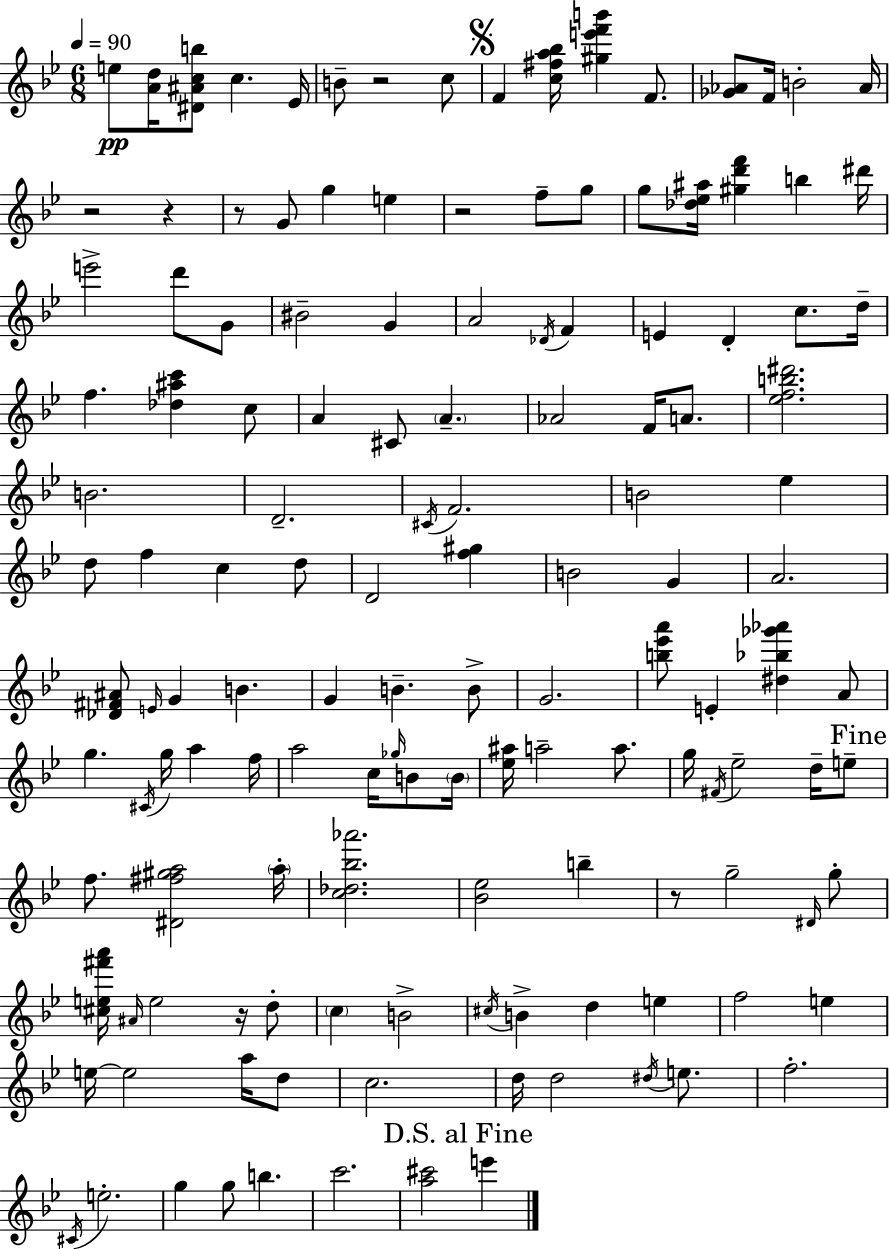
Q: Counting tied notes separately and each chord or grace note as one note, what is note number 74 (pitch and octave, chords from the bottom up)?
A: A4